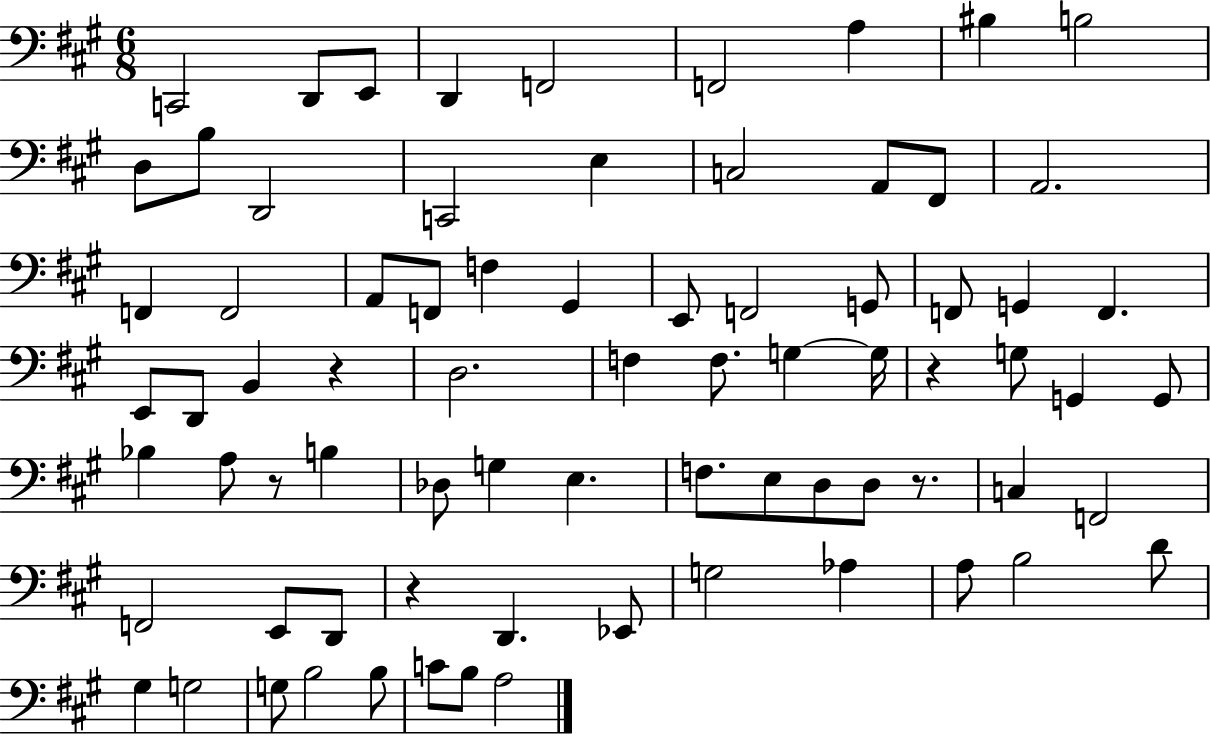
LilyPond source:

{
  \clef bass
  \numericTimeSignature
  \time 6/8
  \key a \major
  c,2 d,8 e,8 | d,4 f,2 | f,2 a4 | bis4 b2 | \break d8 b8 d,2 | c,2 e4 | c2 a,8 fis,8 | a,2. | \break f,4 f,2 | a,8 f,8 f4 gis,4 | e,8 f,2 g,8 | f,8 g,4 f,4. | \break e,8 d,8 b,4 r4 | d2. | f4 f8. g4~ g16 | r4 g8 g,4 g,8 | \break bes4 a8 r8 b4 | des8 g4 e4. | f8. e8 d8 d8 r8. | c4 f,2 | \break f,2 e,8 d,8 | r4 d,4. ees,8 | g2 aes4 | a8 b2 d'8 | \break gis4 g2 | g8 b2 b8 | c'8 b8 a2 | \bar "|."
}